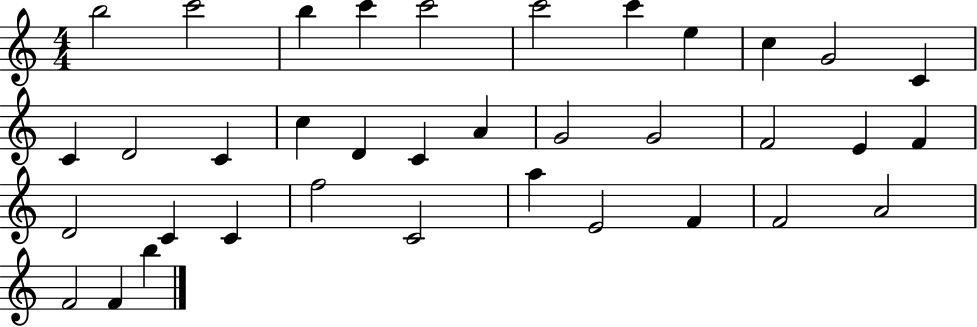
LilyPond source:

{
  \clef treble
  \numericTimeSignature
  \time 4/4
  \key c \major
  b''2 c'''2 | b''4 c'''4 c'''2 | c'''2 c'''4 e''4 | c''4 g'2 c'4 | \break c'4 d'2 c'4 | c''4 d'4 c'4 a'4 | g'2 g'2 | f'2 e'4 f'4 | \break d'2 c'4 c'4 | f''2 c'2 | a''4 e'2 f'4 | f'2 a'2 | \break f'2 f'4 b''4 | \bar "|."
}